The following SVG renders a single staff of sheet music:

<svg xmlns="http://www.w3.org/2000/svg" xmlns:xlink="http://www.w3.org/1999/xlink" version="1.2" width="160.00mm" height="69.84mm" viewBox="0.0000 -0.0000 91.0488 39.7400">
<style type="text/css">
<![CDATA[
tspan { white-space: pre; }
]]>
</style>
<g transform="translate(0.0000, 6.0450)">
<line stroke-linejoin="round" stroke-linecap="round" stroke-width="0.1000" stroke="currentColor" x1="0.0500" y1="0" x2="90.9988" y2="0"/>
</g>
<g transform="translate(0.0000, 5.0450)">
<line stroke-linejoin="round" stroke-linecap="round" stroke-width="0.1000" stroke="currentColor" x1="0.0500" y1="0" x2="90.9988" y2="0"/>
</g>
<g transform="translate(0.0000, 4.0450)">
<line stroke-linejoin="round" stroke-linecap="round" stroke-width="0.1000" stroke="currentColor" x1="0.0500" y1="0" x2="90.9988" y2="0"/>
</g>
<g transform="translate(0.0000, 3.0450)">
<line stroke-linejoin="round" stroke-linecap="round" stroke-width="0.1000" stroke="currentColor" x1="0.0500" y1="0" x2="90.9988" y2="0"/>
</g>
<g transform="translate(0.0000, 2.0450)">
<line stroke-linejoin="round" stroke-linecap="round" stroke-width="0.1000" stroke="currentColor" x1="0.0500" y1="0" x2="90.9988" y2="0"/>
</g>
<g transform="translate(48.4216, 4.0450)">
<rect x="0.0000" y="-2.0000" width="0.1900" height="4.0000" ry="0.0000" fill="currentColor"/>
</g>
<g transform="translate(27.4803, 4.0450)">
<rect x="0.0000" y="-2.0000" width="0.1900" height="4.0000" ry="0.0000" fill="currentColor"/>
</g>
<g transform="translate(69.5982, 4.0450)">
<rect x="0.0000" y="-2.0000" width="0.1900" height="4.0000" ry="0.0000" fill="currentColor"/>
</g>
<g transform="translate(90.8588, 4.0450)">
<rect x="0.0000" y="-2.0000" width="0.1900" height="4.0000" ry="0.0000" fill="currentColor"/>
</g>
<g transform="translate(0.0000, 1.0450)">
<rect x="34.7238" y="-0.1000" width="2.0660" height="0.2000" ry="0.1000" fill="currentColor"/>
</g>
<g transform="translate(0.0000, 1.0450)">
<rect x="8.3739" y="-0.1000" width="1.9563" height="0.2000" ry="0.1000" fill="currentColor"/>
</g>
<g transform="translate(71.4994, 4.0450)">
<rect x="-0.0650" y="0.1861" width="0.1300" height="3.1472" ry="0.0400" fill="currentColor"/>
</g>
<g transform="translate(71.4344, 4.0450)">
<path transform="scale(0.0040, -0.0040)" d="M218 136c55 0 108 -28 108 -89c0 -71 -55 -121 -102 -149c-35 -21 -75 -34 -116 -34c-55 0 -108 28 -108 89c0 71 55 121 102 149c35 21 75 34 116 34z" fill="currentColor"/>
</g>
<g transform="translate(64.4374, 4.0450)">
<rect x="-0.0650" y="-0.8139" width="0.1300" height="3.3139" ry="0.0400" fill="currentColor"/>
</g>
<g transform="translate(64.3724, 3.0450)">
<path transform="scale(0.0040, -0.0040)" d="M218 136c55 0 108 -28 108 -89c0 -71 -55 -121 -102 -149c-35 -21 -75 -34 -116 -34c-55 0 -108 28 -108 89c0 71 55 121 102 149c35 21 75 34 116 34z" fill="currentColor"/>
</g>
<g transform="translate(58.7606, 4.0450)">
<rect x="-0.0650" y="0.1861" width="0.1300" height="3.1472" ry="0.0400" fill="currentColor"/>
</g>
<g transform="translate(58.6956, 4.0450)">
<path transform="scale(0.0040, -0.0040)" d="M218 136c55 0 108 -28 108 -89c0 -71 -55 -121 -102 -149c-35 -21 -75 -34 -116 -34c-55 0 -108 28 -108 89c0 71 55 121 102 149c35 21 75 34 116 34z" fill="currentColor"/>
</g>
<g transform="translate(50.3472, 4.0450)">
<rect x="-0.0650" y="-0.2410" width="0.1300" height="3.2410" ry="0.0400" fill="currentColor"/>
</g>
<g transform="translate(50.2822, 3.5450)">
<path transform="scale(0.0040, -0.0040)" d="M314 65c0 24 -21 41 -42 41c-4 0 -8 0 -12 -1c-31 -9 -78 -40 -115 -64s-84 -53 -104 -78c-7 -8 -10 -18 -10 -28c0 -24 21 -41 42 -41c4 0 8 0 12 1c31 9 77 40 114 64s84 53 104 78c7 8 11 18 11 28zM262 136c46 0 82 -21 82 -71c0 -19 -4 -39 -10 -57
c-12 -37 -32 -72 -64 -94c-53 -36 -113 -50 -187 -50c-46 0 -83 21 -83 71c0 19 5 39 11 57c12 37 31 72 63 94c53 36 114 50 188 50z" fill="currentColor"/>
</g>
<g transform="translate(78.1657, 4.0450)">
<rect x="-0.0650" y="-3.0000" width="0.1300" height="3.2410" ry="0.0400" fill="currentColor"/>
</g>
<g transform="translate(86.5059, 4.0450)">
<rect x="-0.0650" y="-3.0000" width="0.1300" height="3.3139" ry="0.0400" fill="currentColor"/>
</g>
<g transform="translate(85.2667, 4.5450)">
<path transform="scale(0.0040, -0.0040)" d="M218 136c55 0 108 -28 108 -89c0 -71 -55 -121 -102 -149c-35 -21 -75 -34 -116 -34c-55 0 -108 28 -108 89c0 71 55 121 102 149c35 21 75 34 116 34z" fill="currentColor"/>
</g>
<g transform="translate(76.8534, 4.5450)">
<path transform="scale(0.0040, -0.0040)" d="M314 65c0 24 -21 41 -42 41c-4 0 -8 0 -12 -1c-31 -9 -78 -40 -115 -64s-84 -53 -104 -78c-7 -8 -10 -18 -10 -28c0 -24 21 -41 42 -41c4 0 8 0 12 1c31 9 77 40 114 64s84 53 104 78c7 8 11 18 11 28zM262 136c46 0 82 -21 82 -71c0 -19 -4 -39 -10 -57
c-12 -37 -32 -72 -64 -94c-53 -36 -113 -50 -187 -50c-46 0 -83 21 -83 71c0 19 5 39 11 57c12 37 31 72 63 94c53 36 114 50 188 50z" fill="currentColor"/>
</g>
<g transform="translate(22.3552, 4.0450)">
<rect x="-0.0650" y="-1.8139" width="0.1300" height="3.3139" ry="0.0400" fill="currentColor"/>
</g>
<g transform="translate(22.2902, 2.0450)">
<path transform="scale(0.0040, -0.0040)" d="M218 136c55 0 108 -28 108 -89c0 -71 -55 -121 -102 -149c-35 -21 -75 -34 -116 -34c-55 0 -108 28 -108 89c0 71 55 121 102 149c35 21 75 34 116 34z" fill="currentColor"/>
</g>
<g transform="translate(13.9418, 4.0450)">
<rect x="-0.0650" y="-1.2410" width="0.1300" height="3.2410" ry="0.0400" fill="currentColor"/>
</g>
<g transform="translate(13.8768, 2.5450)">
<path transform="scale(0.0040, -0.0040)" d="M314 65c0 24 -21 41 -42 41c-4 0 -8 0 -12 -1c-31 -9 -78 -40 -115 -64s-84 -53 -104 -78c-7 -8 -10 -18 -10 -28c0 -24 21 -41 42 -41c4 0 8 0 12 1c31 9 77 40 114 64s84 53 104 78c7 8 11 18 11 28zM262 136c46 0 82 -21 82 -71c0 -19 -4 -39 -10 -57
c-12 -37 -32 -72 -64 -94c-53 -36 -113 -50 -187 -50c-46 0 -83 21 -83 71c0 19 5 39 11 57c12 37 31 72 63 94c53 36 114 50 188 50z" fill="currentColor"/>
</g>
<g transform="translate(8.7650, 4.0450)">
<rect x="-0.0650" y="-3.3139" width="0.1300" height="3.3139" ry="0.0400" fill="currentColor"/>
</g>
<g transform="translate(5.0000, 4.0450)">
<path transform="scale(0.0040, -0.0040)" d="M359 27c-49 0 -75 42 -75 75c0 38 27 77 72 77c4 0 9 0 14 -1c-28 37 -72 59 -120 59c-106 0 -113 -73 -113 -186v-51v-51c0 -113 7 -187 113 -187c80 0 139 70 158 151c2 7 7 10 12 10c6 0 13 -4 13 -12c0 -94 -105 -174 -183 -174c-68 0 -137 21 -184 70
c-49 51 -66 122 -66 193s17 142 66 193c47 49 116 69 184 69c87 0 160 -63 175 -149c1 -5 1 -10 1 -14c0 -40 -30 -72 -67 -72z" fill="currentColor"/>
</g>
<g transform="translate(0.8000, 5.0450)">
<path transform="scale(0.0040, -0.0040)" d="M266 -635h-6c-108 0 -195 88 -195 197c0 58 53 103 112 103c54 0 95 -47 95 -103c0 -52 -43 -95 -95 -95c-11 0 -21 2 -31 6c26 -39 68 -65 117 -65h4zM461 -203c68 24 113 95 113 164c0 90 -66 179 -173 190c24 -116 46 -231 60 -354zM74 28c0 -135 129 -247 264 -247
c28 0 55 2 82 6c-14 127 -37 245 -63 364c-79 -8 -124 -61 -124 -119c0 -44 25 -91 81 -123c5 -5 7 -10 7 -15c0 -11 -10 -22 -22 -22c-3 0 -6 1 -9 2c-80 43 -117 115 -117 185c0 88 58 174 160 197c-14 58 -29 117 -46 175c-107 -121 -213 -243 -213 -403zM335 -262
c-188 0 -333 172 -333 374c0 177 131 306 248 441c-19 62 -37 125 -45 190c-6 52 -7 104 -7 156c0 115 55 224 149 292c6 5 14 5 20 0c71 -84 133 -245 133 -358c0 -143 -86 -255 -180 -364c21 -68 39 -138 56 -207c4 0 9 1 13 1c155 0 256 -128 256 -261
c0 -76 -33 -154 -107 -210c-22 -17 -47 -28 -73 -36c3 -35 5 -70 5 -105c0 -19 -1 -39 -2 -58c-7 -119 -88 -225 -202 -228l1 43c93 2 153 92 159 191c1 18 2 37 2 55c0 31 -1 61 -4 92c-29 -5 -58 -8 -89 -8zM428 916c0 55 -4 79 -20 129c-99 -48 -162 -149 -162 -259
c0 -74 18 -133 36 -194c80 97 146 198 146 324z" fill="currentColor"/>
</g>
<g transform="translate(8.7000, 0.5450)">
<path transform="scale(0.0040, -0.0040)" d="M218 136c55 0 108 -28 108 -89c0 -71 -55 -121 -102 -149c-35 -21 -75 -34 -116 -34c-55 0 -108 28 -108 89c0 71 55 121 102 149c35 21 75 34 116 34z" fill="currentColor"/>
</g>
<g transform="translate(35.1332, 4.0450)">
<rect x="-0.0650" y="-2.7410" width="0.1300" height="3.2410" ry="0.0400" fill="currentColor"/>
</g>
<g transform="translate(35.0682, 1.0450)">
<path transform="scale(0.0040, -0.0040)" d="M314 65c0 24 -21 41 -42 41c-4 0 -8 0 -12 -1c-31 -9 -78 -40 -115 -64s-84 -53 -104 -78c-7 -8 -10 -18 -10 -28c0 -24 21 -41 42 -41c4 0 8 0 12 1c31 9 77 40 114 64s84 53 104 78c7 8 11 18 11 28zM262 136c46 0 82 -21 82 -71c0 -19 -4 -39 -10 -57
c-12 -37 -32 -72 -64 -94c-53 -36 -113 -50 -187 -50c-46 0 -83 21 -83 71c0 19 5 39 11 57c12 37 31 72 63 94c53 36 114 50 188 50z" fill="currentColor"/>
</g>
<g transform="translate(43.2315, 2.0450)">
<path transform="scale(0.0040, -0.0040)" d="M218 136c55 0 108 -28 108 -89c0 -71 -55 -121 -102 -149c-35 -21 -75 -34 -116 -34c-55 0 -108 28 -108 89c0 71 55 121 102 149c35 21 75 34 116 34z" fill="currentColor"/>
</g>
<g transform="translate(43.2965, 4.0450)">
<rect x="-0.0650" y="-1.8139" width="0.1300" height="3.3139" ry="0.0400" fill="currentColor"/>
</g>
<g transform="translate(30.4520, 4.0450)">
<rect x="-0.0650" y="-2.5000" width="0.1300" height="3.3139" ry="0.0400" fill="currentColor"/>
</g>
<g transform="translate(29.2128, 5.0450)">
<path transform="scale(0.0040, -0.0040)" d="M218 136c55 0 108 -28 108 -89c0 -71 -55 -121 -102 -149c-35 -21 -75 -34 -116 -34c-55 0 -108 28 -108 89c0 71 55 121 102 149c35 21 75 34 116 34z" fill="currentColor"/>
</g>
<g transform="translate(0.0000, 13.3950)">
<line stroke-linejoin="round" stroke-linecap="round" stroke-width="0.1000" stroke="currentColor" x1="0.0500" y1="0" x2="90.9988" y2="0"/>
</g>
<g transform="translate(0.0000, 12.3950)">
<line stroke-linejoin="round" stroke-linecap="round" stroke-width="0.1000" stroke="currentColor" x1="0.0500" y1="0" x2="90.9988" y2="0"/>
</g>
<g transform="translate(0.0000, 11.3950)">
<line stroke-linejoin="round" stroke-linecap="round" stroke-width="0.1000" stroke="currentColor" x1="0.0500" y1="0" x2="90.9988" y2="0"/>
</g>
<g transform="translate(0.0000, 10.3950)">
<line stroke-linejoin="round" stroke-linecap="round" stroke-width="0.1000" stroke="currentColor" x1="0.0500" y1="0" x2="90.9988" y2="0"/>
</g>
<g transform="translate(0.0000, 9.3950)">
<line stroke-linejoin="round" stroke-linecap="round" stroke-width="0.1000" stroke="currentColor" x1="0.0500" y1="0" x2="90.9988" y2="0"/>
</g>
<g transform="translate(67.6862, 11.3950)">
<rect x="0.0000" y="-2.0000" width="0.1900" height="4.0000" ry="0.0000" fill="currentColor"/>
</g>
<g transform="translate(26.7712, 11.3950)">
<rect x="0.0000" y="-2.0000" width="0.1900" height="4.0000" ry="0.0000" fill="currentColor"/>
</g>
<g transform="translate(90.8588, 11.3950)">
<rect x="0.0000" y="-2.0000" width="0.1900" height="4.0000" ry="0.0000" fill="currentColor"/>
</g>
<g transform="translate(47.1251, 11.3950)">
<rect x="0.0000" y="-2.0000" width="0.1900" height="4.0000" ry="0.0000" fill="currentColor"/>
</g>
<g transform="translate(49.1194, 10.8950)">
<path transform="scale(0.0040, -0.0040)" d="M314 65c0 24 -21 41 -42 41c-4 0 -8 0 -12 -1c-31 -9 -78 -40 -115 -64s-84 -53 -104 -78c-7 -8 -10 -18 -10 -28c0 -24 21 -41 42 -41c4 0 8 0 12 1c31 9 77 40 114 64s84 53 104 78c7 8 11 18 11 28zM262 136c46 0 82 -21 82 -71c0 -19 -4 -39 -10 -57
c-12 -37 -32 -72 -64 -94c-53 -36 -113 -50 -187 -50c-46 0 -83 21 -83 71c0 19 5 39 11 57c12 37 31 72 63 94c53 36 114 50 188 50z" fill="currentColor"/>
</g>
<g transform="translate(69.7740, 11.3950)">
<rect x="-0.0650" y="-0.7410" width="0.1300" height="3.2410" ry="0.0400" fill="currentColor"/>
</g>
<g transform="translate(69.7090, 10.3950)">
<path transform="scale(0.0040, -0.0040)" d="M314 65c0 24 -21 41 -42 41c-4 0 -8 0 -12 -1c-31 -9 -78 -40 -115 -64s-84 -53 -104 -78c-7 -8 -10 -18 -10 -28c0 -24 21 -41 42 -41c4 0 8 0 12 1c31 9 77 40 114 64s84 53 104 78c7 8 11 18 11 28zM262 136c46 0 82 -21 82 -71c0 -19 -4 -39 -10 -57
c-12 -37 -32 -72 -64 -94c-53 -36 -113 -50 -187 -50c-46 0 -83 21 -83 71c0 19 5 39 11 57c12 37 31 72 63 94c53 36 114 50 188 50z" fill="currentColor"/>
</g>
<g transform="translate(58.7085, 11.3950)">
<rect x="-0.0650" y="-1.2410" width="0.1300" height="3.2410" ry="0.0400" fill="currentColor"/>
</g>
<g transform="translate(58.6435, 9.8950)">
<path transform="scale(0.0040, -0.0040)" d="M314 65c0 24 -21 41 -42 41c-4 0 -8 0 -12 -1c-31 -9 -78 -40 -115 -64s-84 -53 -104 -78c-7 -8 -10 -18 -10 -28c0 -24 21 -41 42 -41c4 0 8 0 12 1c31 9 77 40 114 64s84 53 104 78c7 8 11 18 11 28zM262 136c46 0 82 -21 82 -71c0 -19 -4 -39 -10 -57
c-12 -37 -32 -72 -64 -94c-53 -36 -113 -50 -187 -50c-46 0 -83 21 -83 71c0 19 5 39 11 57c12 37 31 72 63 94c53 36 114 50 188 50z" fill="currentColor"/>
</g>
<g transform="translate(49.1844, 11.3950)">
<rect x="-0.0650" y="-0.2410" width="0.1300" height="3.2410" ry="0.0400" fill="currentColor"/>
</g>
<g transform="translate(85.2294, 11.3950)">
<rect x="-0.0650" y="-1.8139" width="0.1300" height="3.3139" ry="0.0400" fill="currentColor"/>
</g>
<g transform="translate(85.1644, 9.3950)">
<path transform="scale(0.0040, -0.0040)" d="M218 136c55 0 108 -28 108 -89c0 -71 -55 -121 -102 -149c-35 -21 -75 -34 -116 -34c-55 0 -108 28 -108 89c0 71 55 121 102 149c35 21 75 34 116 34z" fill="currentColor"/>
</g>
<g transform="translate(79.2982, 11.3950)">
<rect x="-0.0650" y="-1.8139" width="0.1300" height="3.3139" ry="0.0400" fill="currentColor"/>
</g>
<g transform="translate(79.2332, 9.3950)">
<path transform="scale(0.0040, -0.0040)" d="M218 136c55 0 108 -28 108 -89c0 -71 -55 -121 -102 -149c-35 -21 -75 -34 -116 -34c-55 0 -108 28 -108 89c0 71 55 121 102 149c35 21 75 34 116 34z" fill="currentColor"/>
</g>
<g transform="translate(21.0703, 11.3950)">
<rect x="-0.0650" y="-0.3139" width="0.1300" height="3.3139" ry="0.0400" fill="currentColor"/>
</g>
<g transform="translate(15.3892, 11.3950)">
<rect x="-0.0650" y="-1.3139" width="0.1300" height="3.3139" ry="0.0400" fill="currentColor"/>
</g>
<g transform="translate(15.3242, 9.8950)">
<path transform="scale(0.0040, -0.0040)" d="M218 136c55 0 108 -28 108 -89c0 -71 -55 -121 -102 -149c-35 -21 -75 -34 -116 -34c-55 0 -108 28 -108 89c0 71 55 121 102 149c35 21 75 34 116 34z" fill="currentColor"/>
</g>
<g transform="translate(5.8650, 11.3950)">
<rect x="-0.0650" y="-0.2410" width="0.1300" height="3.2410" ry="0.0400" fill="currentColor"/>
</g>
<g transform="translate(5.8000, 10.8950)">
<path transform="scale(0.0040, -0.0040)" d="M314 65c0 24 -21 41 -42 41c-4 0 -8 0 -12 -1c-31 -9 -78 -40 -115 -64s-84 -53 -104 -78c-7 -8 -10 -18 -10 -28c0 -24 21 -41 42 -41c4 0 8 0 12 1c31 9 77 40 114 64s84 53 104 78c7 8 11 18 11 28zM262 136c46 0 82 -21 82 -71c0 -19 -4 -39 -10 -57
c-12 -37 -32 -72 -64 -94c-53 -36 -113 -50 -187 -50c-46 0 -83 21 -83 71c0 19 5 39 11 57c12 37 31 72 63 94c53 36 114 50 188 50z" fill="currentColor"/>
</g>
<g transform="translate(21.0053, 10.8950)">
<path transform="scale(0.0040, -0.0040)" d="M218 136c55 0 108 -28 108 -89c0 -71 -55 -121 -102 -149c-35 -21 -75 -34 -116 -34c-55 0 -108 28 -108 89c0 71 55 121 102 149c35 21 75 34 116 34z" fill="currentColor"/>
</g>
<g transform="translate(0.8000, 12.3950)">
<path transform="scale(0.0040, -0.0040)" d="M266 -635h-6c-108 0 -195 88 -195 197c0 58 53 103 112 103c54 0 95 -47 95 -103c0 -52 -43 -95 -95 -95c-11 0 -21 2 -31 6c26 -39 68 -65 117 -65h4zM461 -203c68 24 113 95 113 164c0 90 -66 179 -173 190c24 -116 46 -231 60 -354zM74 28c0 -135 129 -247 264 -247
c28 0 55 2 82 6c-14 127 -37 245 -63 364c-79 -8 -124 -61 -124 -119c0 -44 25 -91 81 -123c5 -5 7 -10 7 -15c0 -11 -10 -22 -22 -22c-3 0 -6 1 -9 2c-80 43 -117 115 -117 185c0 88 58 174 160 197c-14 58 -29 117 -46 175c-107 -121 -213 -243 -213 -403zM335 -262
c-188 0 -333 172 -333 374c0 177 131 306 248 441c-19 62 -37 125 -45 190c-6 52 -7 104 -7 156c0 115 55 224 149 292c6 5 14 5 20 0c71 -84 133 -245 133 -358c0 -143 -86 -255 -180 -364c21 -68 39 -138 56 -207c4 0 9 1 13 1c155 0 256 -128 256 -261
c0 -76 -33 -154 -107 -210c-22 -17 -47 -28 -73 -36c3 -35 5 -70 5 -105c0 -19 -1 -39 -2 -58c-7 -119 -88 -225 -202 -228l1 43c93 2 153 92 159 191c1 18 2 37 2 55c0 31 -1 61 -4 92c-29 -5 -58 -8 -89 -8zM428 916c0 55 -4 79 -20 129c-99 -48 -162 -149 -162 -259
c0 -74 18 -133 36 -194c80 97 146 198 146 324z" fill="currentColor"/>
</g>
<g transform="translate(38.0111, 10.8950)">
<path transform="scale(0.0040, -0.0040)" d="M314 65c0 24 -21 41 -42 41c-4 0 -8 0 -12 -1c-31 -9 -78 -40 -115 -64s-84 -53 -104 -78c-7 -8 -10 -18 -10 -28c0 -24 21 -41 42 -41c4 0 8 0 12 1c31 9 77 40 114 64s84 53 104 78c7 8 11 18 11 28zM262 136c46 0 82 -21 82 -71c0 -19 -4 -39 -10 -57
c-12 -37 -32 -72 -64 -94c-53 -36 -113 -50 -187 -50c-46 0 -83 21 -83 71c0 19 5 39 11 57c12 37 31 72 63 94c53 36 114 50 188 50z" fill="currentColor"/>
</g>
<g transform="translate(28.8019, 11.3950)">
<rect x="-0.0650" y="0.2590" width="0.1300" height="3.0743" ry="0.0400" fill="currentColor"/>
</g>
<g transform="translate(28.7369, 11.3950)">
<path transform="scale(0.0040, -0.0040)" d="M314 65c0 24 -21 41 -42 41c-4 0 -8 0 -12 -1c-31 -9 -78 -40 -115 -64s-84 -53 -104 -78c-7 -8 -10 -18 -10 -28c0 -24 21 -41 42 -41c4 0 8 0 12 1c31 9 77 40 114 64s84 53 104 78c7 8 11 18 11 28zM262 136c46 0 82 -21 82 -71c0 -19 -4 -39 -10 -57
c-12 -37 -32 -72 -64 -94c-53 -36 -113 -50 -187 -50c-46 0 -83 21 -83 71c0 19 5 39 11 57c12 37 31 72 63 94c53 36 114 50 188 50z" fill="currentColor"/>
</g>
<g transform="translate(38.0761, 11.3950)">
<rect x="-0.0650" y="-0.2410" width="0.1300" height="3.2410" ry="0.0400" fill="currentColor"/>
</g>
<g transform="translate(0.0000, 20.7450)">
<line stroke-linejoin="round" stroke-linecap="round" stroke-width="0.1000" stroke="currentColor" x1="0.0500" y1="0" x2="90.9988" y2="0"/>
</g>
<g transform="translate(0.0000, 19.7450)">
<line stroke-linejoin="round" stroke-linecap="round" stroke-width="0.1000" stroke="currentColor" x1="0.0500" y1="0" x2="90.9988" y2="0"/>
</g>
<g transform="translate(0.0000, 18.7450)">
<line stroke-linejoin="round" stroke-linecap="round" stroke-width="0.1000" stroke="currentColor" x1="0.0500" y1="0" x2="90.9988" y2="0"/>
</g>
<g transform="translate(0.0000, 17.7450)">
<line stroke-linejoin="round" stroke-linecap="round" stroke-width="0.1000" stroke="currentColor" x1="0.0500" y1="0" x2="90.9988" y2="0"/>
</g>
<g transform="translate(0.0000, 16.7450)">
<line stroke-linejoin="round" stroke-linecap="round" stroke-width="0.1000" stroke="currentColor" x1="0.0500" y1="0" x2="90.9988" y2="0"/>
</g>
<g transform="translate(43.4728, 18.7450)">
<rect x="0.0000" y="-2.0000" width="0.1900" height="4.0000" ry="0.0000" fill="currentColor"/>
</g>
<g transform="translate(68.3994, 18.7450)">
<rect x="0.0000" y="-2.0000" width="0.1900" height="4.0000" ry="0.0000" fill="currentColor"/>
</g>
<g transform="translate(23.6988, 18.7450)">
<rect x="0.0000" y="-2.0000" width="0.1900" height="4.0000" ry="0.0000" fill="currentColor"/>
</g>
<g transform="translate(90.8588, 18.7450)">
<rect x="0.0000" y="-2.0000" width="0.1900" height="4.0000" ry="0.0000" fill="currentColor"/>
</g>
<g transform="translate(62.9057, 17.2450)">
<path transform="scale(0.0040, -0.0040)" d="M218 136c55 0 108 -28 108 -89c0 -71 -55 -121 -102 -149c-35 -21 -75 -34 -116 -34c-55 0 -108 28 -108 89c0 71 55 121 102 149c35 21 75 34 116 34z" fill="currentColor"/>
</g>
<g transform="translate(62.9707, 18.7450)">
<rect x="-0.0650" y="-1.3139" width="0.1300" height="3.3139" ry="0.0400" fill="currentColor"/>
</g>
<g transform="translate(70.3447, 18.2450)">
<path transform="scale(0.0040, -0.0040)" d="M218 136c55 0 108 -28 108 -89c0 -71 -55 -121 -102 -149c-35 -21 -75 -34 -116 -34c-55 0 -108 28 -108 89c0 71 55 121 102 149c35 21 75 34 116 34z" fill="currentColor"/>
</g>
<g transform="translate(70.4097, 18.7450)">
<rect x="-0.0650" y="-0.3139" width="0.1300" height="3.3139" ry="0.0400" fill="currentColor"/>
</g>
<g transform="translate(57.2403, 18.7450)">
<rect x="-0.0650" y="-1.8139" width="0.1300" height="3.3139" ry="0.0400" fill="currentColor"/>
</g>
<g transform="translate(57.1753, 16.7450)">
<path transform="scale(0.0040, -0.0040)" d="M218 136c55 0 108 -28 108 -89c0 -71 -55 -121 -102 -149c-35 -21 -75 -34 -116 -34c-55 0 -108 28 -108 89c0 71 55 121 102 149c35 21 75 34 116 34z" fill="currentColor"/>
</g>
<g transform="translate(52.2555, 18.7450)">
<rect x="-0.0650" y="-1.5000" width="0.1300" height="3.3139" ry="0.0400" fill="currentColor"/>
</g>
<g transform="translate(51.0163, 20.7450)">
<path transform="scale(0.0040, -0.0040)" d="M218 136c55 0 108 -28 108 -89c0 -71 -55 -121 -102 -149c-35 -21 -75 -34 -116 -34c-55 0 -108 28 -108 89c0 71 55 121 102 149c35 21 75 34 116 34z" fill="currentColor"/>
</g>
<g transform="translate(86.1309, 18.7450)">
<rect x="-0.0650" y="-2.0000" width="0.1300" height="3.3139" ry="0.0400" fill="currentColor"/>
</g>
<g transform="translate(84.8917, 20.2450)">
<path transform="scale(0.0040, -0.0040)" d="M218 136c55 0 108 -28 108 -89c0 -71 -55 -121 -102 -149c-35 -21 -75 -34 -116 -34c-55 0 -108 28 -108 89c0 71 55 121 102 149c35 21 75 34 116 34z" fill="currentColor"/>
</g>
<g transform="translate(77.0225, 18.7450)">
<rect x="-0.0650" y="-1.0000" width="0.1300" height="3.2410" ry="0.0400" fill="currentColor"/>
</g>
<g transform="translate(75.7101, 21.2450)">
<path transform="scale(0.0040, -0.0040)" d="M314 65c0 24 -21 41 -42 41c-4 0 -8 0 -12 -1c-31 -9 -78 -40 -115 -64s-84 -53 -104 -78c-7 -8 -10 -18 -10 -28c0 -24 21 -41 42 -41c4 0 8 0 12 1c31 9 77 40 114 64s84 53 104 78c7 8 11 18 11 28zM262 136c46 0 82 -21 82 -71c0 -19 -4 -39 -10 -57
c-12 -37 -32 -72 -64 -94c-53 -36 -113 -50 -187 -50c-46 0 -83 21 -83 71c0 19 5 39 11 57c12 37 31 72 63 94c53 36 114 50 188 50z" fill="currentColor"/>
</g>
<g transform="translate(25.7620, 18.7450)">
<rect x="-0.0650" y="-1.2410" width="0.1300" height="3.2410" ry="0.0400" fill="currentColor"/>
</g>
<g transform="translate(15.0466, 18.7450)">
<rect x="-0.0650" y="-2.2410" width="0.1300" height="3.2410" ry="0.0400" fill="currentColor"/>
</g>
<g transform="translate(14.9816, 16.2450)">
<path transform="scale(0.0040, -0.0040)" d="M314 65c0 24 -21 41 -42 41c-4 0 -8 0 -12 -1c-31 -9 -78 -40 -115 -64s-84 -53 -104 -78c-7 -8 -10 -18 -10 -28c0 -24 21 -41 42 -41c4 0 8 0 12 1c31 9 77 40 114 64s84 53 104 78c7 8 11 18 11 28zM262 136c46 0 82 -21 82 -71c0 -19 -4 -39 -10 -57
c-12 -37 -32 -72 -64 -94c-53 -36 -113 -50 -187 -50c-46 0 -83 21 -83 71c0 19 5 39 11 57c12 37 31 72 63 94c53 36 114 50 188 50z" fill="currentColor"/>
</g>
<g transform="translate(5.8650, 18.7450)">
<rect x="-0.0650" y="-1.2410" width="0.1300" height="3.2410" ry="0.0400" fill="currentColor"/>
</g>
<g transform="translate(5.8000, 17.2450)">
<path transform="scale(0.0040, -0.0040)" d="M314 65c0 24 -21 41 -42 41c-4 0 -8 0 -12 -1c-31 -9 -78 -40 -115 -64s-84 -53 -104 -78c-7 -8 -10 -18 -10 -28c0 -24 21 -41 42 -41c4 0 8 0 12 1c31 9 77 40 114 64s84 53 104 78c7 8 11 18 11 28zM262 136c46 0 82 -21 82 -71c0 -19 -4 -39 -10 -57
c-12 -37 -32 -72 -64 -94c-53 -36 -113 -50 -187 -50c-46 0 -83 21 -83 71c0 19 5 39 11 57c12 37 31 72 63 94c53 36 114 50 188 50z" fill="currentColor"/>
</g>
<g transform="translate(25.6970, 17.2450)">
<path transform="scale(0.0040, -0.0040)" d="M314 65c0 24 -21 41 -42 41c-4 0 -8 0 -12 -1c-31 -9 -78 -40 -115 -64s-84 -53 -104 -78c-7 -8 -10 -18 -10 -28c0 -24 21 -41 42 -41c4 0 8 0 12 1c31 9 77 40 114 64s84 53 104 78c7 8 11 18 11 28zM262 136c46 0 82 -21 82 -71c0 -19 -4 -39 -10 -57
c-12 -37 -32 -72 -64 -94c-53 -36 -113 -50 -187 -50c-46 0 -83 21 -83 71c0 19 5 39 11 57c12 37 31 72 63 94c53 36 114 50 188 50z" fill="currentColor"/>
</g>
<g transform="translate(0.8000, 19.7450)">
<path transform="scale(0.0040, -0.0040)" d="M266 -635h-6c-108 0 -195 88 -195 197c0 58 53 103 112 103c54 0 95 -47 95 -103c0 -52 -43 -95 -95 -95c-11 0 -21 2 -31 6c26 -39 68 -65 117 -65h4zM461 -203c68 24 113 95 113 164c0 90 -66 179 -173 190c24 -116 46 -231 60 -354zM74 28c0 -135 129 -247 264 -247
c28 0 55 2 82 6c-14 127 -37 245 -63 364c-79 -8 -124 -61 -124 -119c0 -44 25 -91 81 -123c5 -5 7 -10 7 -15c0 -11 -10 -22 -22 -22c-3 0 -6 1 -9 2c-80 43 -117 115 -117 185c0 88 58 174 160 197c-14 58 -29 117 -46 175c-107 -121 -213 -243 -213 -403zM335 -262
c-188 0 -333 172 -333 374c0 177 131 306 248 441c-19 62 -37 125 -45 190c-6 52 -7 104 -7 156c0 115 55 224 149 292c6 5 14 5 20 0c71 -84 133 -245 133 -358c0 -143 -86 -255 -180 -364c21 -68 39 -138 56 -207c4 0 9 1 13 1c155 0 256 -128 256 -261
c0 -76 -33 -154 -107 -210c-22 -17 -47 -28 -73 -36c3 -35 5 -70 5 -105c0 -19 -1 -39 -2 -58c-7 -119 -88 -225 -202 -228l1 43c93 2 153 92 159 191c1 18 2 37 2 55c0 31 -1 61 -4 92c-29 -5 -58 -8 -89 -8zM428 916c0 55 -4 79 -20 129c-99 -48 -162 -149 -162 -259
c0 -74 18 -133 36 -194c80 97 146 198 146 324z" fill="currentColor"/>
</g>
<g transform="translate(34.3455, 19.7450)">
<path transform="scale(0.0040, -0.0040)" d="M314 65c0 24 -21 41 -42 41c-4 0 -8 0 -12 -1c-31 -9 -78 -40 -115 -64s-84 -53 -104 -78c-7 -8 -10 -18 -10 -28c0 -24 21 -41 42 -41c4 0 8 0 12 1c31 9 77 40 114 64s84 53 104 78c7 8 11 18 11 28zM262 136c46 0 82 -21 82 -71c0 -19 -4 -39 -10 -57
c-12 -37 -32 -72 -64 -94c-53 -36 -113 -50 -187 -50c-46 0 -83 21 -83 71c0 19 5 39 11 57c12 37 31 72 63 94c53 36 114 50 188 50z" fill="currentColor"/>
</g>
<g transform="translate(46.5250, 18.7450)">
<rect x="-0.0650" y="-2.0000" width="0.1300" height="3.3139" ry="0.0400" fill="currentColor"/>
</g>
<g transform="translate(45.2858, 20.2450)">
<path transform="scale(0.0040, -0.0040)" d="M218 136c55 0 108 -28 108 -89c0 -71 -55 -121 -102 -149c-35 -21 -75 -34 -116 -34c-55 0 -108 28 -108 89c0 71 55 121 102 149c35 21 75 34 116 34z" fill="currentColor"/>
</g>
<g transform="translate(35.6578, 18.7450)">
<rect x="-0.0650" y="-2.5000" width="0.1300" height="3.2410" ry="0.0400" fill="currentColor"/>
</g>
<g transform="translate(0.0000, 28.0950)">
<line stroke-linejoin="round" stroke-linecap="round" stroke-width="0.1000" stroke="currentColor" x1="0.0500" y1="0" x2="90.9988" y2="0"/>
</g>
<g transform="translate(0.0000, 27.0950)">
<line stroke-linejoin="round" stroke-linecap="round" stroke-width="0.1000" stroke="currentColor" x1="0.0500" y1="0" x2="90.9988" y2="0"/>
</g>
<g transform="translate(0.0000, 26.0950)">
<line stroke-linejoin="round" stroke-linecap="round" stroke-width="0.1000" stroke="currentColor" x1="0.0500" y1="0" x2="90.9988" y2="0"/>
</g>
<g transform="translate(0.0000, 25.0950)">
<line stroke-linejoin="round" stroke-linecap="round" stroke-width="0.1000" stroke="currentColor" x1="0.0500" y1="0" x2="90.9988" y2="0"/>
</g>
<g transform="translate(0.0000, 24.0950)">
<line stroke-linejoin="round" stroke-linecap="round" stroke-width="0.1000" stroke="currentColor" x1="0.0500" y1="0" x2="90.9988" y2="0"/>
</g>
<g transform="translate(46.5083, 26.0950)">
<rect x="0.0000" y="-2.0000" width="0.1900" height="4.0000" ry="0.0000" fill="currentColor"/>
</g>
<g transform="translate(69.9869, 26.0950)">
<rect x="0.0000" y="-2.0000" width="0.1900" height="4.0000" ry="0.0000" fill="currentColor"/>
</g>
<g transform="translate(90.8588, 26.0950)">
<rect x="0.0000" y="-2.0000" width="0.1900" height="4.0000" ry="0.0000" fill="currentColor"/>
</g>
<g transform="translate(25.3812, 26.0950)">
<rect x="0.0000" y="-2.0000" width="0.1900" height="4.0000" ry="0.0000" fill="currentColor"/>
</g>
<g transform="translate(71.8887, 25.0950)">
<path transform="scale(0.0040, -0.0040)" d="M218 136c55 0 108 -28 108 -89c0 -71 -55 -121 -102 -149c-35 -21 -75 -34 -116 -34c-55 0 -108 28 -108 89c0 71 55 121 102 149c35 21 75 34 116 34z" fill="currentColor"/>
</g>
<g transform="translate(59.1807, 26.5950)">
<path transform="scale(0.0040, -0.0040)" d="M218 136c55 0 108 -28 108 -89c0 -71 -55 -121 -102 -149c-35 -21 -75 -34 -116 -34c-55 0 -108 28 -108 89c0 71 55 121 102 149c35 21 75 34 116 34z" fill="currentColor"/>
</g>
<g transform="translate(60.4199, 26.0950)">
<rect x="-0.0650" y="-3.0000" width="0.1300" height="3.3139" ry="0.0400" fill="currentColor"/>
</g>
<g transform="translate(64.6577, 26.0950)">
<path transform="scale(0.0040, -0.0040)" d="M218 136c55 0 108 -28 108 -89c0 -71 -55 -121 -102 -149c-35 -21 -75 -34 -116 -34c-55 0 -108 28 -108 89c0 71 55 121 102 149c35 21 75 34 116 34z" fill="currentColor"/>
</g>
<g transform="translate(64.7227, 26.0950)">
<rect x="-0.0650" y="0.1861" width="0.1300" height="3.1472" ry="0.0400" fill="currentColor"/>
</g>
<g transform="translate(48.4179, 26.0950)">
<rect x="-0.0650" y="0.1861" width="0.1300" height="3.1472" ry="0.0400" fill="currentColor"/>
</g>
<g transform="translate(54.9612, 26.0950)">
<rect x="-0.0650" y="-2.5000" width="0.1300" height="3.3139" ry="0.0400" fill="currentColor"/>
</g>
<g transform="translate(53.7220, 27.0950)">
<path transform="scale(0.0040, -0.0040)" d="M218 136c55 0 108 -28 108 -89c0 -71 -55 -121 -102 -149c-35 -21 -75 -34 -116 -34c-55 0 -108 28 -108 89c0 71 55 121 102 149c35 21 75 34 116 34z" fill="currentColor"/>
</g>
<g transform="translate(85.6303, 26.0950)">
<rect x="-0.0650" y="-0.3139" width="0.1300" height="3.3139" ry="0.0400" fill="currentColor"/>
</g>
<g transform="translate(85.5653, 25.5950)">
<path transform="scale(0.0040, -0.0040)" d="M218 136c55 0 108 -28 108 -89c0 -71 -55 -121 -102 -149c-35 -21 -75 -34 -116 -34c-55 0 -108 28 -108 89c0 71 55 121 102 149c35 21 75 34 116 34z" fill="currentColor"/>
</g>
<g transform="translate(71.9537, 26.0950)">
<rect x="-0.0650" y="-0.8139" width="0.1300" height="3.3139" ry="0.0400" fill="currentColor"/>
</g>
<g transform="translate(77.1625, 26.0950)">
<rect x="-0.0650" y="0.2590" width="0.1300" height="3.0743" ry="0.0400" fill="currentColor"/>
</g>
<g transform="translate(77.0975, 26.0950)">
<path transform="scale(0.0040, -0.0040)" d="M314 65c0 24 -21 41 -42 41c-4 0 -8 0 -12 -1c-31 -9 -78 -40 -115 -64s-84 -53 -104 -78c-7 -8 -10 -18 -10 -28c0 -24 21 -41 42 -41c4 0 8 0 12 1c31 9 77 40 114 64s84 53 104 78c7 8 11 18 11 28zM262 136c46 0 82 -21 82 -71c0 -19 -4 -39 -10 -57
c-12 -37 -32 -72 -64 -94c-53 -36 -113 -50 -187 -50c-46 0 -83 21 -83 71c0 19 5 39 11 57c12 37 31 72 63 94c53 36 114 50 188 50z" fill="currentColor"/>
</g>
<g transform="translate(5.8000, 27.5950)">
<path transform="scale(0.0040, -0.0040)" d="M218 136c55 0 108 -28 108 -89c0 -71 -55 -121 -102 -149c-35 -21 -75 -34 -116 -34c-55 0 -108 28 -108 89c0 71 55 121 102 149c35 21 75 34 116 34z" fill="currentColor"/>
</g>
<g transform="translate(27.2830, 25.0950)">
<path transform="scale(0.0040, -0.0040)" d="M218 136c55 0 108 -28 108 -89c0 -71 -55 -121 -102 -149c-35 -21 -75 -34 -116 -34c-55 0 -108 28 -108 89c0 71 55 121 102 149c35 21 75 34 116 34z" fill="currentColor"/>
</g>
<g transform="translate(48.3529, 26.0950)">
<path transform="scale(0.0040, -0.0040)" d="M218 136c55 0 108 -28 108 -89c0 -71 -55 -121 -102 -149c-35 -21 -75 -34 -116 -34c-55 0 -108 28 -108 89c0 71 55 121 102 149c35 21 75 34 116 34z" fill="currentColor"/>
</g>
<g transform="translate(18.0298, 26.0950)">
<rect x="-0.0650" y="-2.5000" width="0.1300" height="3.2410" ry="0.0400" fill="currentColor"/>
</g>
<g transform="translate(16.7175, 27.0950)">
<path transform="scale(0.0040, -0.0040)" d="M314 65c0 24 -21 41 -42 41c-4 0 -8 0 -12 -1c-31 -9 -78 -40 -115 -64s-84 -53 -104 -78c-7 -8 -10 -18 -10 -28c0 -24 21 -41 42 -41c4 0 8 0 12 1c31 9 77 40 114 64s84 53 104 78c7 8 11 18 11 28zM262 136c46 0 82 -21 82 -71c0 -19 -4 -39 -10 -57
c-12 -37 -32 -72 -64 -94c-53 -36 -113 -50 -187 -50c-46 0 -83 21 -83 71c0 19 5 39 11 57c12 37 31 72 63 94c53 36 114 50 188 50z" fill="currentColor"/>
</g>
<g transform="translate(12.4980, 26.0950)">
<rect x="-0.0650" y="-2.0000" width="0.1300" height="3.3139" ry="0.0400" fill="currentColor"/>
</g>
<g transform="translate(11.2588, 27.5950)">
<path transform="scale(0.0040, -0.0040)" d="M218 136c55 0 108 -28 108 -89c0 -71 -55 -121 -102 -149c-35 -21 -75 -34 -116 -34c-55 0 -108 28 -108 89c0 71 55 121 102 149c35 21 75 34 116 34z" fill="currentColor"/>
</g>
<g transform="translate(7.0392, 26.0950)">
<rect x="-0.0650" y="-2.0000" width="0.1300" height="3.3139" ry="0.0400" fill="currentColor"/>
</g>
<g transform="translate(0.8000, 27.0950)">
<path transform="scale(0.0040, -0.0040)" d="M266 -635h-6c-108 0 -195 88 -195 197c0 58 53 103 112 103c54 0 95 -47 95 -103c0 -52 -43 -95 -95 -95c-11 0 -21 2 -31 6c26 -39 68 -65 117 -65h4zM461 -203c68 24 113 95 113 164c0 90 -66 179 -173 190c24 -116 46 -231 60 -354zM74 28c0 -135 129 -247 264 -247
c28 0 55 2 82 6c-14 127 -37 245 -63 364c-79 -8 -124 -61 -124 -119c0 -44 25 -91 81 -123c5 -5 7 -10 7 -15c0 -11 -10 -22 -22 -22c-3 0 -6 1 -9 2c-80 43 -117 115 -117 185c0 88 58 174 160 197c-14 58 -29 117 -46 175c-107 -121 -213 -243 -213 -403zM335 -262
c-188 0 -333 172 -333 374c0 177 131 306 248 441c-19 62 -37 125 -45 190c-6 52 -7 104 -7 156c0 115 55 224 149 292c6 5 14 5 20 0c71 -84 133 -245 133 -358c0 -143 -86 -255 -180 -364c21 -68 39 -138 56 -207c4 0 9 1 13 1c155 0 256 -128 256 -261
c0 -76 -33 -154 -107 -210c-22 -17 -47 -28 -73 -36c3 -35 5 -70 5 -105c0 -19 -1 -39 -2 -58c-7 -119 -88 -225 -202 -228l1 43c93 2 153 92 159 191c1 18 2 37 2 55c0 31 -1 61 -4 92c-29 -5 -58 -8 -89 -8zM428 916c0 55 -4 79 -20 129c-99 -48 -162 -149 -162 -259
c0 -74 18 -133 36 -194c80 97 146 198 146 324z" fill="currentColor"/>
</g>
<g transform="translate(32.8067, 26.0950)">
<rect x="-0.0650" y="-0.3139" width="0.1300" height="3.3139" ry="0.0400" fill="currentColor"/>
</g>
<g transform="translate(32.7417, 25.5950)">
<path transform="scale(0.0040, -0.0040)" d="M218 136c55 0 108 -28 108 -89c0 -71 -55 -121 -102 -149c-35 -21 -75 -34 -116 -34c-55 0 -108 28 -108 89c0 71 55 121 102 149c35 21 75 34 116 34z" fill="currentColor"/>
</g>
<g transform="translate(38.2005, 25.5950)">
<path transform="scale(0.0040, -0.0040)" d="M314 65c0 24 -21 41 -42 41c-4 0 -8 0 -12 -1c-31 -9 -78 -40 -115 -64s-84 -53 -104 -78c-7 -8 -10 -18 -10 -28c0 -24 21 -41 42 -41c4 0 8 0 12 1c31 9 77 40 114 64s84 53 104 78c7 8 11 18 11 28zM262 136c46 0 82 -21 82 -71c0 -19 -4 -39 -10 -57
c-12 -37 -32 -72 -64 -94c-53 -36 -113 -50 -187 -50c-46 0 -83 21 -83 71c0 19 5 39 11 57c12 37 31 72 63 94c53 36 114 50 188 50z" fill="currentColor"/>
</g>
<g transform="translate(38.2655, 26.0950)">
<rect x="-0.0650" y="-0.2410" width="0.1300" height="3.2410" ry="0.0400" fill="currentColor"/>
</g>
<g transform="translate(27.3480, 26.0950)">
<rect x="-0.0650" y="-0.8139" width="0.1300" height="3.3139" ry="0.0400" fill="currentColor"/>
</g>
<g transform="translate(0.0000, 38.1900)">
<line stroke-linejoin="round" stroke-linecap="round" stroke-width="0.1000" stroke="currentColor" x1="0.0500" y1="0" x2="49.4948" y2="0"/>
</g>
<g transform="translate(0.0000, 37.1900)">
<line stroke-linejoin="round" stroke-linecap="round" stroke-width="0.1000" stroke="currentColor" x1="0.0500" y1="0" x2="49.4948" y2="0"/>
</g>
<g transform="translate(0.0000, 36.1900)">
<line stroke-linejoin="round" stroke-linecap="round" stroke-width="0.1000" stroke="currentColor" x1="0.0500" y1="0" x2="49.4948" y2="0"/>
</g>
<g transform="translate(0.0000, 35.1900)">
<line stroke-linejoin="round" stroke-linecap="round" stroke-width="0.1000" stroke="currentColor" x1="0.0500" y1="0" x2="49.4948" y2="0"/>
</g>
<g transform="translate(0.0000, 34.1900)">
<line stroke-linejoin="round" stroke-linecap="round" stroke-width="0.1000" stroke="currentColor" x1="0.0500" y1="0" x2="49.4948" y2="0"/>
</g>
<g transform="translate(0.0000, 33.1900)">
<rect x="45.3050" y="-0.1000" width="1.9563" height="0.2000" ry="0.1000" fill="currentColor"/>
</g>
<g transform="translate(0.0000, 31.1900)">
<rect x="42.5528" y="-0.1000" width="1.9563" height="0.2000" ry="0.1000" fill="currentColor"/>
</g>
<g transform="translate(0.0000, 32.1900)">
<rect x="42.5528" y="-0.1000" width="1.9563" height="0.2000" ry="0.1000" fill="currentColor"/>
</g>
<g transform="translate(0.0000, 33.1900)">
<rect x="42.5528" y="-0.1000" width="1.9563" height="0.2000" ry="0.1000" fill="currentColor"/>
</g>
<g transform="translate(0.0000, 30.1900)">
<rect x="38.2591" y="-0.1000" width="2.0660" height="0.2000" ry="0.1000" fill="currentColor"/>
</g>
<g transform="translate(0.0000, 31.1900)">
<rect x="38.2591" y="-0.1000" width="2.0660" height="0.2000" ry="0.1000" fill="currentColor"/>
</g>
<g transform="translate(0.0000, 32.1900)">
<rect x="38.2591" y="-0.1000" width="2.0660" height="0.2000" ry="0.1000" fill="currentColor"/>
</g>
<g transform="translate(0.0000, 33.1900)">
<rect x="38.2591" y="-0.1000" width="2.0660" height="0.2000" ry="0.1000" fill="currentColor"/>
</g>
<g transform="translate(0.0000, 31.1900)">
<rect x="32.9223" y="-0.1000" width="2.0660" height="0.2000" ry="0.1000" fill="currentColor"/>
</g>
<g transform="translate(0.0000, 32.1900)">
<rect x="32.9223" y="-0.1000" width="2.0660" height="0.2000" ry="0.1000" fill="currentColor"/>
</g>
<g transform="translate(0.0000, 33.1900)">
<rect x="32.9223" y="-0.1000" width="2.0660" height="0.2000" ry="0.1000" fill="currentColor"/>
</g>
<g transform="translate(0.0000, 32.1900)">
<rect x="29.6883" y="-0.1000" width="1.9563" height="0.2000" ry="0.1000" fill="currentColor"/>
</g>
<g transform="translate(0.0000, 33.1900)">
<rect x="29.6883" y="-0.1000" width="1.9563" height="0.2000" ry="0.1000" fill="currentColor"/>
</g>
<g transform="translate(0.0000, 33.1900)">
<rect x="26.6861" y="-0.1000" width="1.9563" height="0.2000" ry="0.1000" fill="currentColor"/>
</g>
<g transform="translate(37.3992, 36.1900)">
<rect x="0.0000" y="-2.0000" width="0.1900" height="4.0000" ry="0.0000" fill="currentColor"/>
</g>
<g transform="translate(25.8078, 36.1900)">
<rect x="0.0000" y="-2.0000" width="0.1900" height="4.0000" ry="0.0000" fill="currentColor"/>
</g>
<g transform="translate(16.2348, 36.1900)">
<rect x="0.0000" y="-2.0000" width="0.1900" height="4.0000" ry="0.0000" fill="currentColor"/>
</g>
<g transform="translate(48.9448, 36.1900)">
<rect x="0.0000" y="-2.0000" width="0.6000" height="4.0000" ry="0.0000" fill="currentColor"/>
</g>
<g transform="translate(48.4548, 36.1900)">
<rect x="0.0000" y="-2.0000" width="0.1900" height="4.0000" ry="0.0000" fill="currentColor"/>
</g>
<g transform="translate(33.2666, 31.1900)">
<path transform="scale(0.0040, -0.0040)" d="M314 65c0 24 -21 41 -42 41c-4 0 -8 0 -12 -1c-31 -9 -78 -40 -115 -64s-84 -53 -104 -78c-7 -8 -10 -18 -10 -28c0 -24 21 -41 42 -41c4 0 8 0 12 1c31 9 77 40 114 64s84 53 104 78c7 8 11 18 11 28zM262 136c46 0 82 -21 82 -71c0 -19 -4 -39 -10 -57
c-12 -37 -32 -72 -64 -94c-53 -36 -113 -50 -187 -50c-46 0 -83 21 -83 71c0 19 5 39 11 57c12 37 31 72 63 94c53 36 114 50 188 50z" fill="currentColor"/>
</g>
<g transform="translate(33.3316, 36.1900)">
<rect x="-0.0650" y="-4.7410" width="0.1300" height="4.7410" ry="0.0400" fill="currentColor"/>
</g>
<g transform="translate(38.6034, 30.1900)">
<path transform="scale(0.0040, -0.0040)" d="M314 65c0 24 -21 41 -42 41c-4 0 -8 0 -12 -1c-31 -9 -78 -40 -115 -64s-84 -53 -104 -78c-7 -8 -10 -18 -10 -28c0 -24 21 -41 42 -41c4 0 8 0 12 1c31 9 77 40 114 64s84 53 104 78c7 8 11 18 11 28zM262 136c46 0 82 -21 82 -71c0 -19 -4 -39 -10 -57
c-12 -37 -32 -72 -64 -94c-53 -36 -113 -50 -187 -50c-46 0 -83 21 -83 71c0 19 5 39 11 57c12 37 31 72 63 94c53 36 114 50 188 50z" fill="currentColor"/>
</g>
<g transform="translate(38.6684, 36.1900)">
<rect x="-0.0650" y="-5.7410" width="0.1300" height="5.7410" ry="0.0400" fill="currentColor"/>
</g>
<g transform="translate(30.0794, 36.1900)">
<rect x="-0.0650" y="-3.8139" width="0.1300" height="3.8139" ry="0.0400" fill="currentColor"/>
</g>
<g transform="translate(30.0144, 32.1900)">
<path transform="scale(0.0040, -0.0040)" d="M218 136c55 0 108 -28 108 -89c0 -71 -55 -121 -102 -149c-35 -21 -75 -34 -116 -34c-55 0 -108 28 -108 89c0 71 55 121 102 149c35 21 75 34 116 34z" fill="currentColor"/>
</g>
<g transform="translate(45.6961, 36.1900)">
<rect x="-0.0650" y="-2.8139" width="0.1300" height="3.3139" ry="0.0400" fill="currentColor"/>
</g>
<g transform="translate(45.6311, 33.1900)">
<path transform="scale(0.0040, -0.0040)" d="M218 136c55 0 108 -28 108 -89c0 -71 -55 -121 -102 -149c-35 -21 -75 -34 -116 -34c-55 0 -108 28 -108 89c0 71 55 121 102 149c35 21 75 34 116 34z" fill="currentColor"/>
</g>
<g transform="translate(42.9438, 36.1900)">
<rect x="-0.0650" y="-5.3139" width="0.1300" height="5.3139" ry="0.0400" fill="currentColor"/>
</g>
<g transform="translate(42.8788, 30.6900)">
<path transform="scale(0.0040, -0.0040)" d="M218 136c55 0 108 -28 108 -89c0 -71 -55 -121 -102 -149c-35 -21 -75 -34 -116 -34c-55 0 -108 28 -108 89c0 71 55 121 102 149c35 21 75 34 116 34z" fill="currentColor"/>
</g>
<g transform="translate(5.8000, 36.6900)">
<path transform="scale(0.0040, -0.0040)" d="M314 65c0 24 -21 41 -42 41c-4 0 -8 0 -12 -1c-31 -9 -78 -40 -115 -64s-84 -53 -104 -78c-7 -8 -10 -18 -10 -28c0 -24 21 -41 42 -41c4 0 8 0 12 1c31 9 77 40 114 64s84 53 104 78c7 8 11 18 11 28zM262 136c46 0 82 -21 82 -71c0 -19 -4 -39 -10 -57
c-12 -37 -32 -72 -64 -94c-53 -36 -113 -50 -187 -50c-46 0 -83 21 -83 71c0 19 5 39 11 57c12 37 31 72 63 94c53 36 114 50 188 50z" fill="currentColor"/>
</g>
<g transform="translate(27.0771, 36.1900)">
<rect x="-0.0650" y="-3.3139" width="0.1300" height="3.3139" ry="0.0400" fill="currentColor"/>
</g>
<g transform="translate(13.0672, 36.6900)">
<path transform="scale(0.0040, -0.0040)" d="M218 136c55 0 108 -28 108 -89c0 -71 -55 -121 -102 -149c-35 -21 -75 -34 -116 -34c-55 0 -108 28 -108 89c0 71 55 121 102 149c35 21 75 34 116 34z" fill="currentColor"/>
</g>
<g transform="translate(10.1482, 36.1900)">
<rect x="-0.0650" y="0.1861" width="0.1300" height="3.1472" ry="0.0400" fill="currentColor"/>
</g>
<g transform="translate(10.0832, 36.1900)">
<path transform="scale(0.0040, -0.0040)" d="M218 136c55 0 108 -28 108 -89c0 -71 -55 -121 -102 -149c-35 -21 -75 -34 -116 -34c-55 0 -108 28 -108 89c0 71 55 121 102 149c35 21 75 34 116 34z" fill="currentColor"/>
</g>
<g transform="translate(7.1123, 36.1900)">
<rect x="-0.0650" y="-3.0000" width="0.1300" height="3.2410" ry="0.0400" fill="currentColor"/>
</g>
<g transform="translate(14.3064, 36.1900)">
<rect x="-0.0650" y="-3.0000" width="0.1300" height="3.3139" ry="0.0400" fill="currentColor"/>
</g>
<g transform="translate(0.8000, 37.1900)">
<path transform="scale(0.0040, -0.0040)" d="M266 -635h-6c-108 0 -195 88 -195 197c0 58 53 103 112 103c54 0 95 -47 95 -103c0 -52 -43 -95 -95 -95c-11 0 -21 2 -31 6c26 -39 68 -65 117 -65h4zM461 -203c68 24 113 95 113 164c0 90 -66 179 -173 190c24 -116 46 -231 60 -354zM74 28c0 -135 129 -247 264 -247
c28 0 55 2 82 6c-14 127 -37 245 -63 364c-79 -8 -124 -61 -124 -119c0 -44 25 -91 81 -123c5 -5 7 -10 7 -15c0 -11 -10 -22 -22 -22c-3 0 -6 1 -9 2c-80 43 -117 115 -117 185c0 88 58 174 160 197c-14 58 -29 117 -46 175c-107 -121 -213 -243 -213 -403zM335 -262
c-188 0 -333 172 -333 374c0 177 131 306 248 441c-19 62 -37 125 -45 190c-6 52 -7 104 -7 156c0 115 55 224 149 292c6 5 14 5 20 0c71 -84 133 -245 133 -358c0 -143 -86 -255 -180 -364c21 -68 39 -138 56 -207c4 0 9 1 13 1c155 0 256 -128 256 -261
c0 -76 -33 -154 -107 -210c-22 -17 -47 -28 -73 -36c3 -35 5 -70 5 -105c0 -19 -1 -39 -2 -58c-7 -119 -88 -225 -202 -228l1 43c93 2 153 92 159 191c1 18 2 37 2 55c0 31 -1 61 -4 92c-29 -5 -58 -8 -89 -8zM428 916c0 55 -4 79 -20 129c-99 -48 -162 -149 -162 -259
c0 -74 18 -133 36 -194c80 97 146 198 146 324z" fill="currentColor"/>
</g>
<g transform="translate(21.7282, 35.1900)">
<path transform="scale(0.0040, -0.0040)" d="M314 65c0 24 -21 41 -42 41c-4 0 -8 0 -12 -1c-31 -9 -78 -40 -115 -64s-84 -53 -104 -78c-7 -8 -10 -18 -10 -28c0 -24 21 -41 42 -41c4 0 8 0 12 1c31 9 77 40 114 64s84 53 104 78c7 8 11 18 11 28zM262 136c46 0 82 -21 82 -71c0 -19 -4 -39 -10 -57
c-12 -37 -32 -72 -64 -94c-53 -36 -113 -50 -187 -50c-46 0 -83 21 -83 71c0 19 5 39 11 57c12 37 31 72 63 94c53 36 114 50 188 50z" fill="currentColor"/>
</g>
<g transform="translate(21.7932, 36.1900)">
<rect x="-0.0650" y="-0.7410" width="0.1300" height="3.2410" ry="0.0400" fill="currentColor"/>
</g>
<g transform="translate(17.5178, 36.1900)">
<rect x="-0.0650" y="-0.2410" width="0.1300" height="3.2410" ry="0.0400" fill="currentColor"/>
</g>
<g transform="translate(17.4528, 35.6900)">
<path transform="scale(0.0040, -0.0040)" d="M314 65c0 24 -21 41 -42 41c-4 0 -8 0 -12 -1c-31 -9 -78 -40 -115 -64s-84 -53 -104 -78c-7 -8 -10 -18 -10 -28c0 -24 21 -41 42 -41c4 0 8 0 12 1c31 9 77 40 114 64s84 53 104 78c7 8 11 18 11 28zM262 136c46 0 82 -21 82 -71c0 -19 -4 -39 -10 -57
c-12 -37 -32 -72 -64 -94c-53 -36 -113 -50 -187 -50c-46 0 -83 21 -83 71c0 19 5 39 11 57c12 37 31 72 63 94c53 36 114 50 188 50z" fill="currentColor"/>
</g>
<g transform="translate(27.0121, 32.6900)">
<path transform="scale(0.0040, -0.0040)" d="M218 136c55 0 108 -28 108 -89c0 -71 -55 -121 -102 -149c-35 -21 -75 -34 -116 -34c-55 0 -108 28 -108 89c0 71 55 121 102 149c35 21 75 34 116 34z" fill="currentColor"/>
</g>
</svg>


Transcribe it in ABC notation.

X:1
T:
M:C
L:1/8
K:C
b2 e4 f2 | G2 a4 f2 | c4 B2 d2 | B2 A4 A2 |
c4 e2 c2 | B4 c4 | c4 e4 | d4 f2 f2 |
e4 g4 | e4 G4 | F2 E2 f2 e2 | c2 D4 F2 |
F2 F2 G4 | d2 c2 c4 | B2 G2 A2 B2 | d2 B4 c2 |
A4 B2 A2 | c4 d4 | b2 c'2 e'4 | g'4 f'2 a2 |]